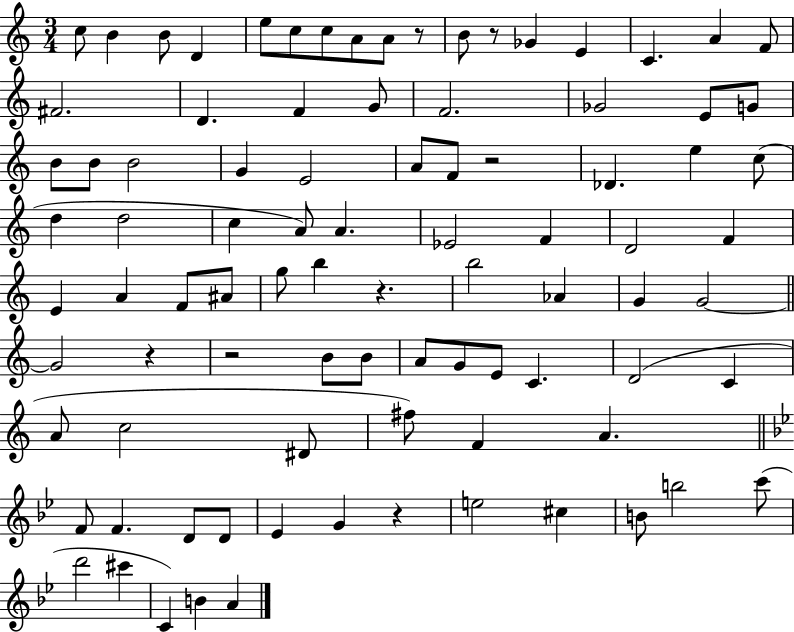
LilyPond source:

{
  \clef treble
  \numericTimeSignature
  \time 3/4
  \key c \major
  c''8 b'4 b'8 d'4 | e''8 c''8 c''8 a'8 a'8 r8 | b'8 r8 ges'4 e'4 | c'4. a'4 f'8 | \break fis'2. | d'4. f'4 g'8 | f'2. | ges'2 e'8 g'8 | \break b'8 b'8 b'2 | g'4 e'2 | a'8 f'8 r2 | des'4. e''4 c''8( | \break d''4 d''2 | c''4 a'8) a'4. | ees'2 f'4 | d'2 f'4 | \break e'4 a'4 f'8 ais'8 | g''8 b''4 r4. | b''2 aes'4 | g'4 g'2~ | \break \bar "||" \break \key c \major g'2 r4 | r2 b'8 b'8 | a'8 g'8 e'8 c'4. | d'2( c'4 | \break a'8 c''2 dis'8 | fis''8) f'4 a'4. | \bar "||" \break \key bes \major f'8 f'4. d'8 d'8 | ees'4 g'4 r4 | e''2 cis''4 | b'8 b''2 c'''8( | \break d'''2 cis'''4 | c'4) b'4 a'4 | \bar "|."
}